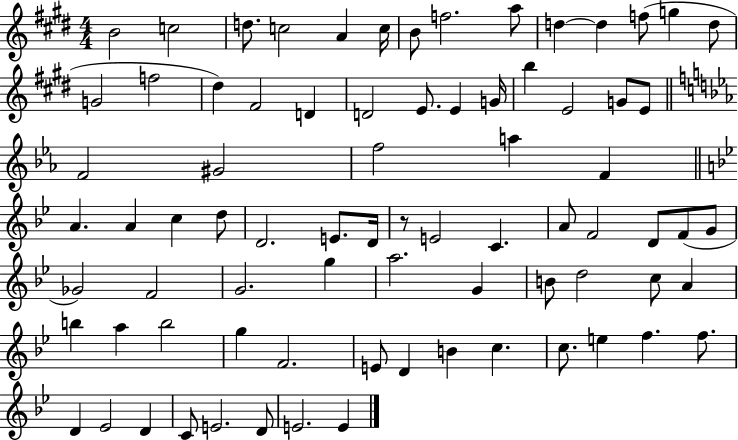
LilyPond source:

{
  \clef treble
  \numericTimeSignature
  \time 4/4
  \key e \major
  b'2 c''2 | d''8. c''2 a'4 c''16 | b'8 f''2. a''8 | d''4~ d''4 f''8( g''4 d''8 | \break g'2 f''2 | dis''4) fis'2 d'4 | d'2 e'8. e'4 g'16 | b''4 e'2 g'8 e'8 | \break \bar "||" \break \key c \minor f'2 gis'2 | f''2 a''4 f'4 | \bar "||" \break \key g \minor a'4. a'4 c''4 d''8 | d'2. e'8. d'16 | r8 e'2 c'4. | a'8 f'2 d'8 f'8( g'8 | \break ges'2) f'2 | g'2. g''4 | a''2. g'4 | b'8 d''2 c''8 a'4 | \break b''4 a''4 b''2 | g''4 f'2. | e'8 d'4 b'4 c''4. | c''8. e''4 f''4. f''8. | \break d'4 ees'2 d'4 | c'8 e'2. d'8 | e'2. e'4 | \bar "|."
}